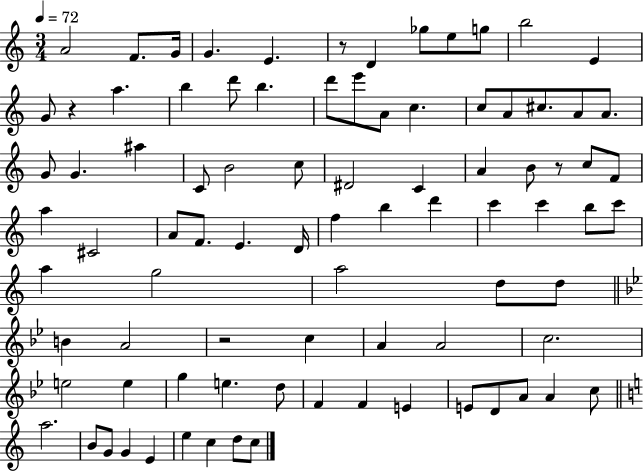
{
  \clef treble
  \numericTimeSignature
  \time 3/4
  \key c \major
  \tempo 4 = 72
  a'2 f'8. g'16 | g'4. e'4. | r8 d'4 ges''8 e''8 g''8 | b''2 e'4 | \break g'8 r4 a''4. | b''4 d'''8 b''4. | d'''8 e'''8 a'8 c''4. | c''8 a'8 cis''8. a'8 a'8. | \break g'8 g'4. ais''4 | c'8 b'2 c''8 | dis'2 c'4 | a'4 b'8 r8 c''8 f'8 | \break a''4 cis'2 | a'8 f'8. e'4. d'16 | f''4 b''4 d'''4 | c'''4 c'''4 b''8 c'''8 | \break a''4 g''2 | a''2 d''8 d''8 | \bar "||" \break \key bes \major b'4 a'2 | r2 c''4 | a'4 a'2 | c''2. | \break e''2 e''4 | g''4 e''4. d''8 | f'4 f'4 e'4 | e'8 d'8 a'8 a'4 c''8 | \break \bar "||" \break \key c \major a''2. | b'8 g'8 g'4 e'4 | e''4 c''4 d''8 c''8 | \bar "|."
}